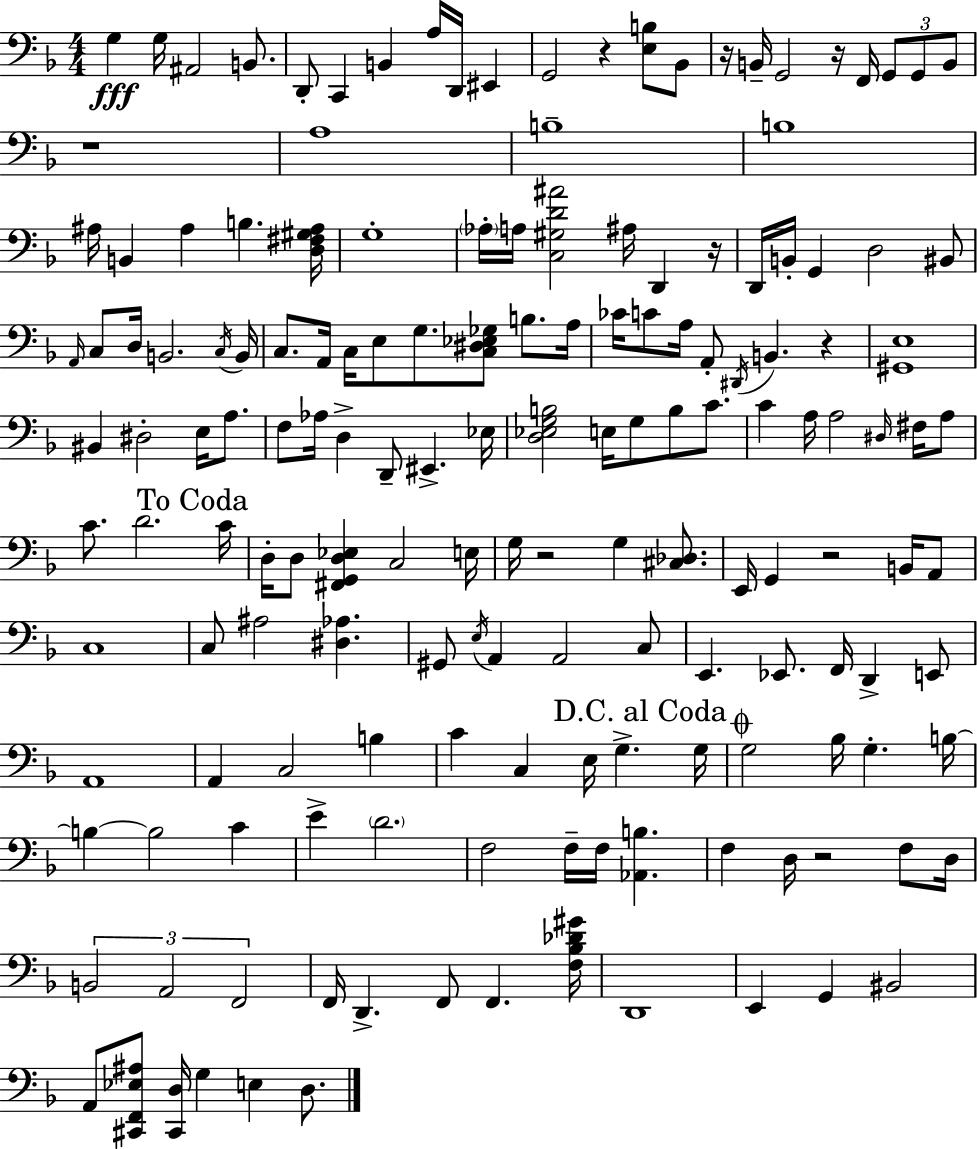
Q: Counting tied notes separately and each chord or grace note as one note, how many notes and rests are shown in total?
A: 162